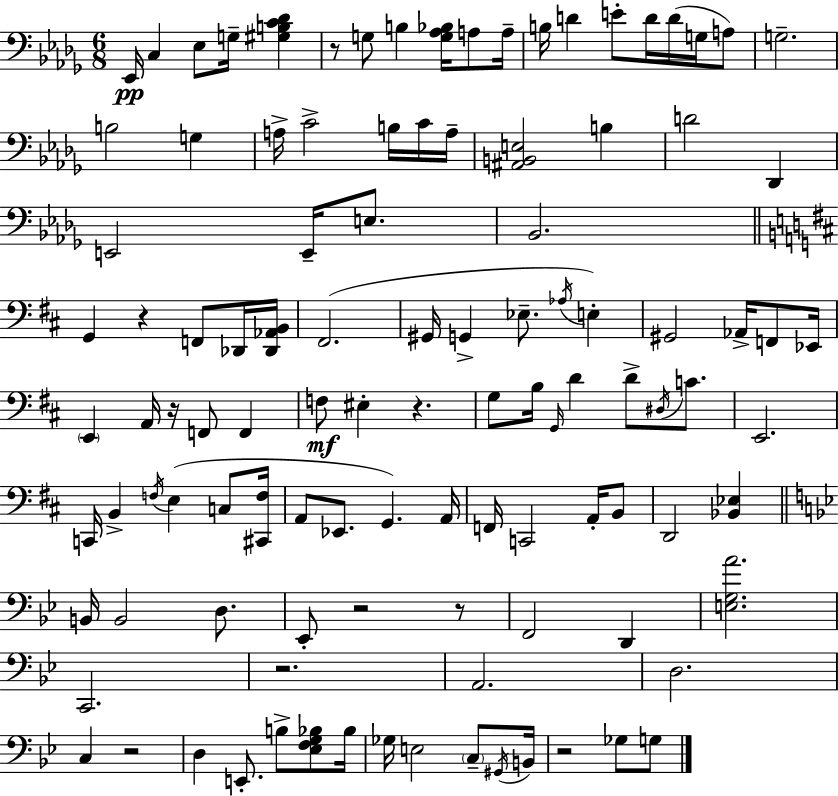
X:1
T:
M:6/8
L:1/8
K:Bbm clef=bass
!pp!E,,/2 C,2 E, !tenuto!=G,/2 [^G,=B,CD]2 | z =G, =B,2 [=G,A,_B,]/2 =A, !tenuto!=A,/2 | =B,/2 =D2 .=E =D/2 (=D/2 =G,/2 =A,) | !tenuto!=G,6 |
=B,4 =G,2 | !accent!=A,/2 !accent!C4 =B,/2 C/2 !tenuto!=A,/2 | [^A,,=B,,=E,]4 =B,2 | =D4 _D,,2 |
=E,,4 !tenuto!=E,,/2 =E,3/2 | B,,6 ||
K:D clef=bass
G,,2 z2 =F,, _D,,/2 [_D,,_A,,B,,]/2 | (F,,6 | ^G,,/2 !accent!=G,,2 !tenuto!_E,3/2 {/_A,/2} .=E,2) | ^G,,4 !accent!_A,,/2 =F,, _E,,/2 |
E,,2 A,,/2 z/2 =F,, =F,,2 | !mf!=F, .^E,2 z3 | G, B,/2 {G,,/2} D2 !accent!D {/^D,/2} =C3/2 | E,,6 |
=C,,/2 !accent!B,,2 {/=F,/2} (E,2 =C, [^C,,=F,]/2 | A,, _E,,3/2 G,,3) A,,/2 | =F,,/2 =C,,4 .A,,/2 B,, | D,,4 [_B,,_E,]2 ||
K:Bb clef=bass
=B,,/2 =B,,4 D,3/2 | .E,, z4 z | F,,4 D,,2 | [=E,G,A]6 |
C,,6 | z6 | A,,6 | D,6 |
C,2 z4 | D,2 .=E,,3/2 !accent!=B, [_E,F,G,_B,] _B,/2 | _G,/2 =E,4 !tenuto!C, {/^G,,/2} =B,,/2 | z4 _G, =G, |]